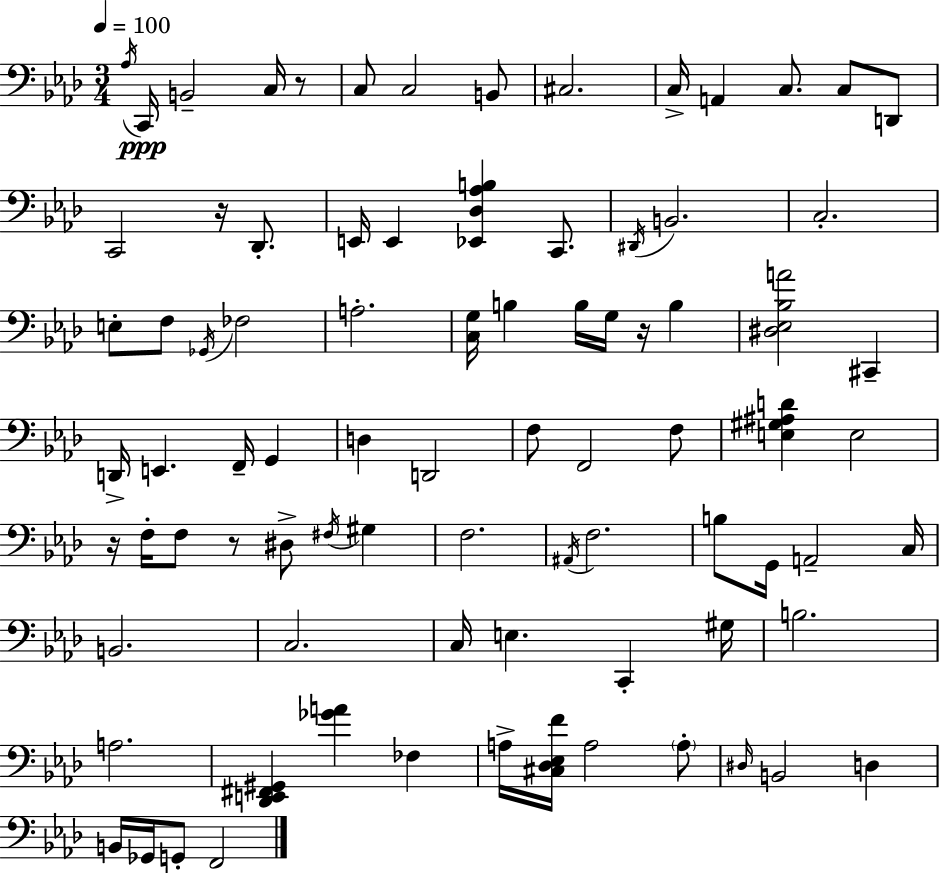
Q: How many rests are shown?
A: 5